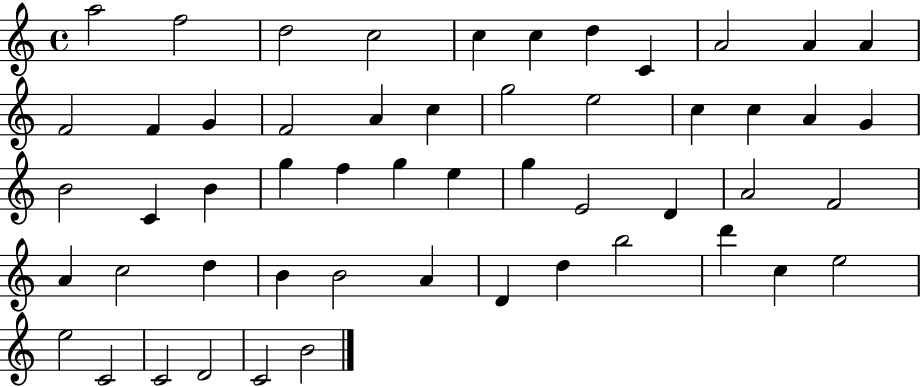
{
  \clef treble
  \time 4/4
  \defaultTimeSignature
  \key c \major
  a''2 f''2 | d''2 c''2 | c''4 c''4 d''4 c'4 | a'2 a'4 a'4 | \break f'2 f'4 g'4 | f'2 a'4 c''4 | g''2 e''2 | c''4 c''4 a'4 g'4 | \break b'2 c'4 b'4 | g''4 f''4 g''4 e''4 | g''4 e'2 d'4 | a'2 f'2 | \break a'4 c''2 d''4 | b'4 b'2 a'4 | d'4 d''4 b''2 | d'''4 c''4 e''2 | \break e''2 c'2 | c'2 d'2 | c'2 b'2 | \bar "|."
}